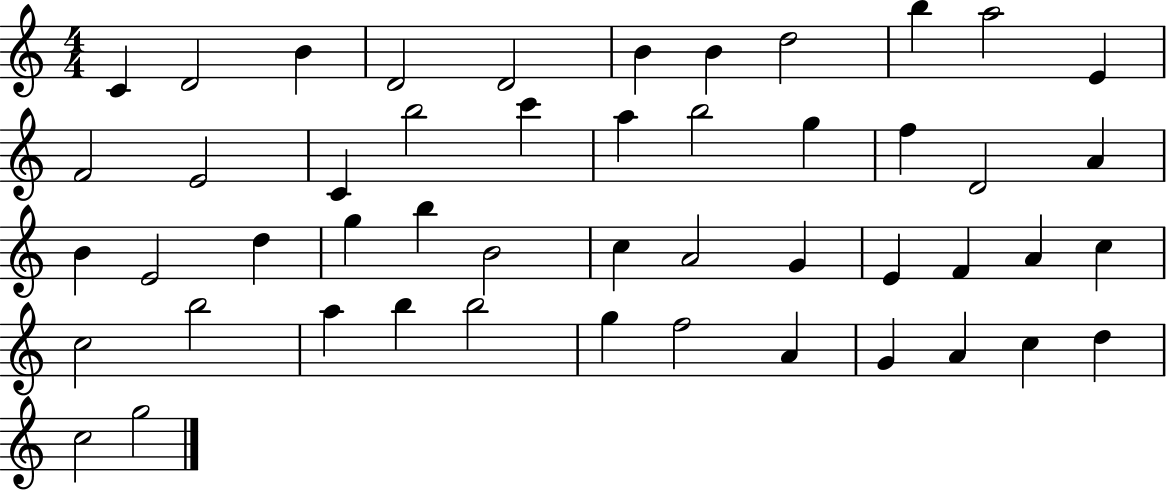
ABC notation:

X:1
T:
M:4/4
L:1/8
K:C
C2 D4 B2 | D4 D4 | B2 B2 d4 | b2 a4 E2 |
F4 E4 | C2 b4 c'2 | a2 b4 g2 | f2 D4 A2 |
B2 E4 d2 | g2 b2 B4 | c2 A4 G2 | E2 F2 A2 c2 |
c4 b4 | a2 b2 b4 | g2 f4 A2 | G2 A2 c2 d2 |
c4 g4 |]